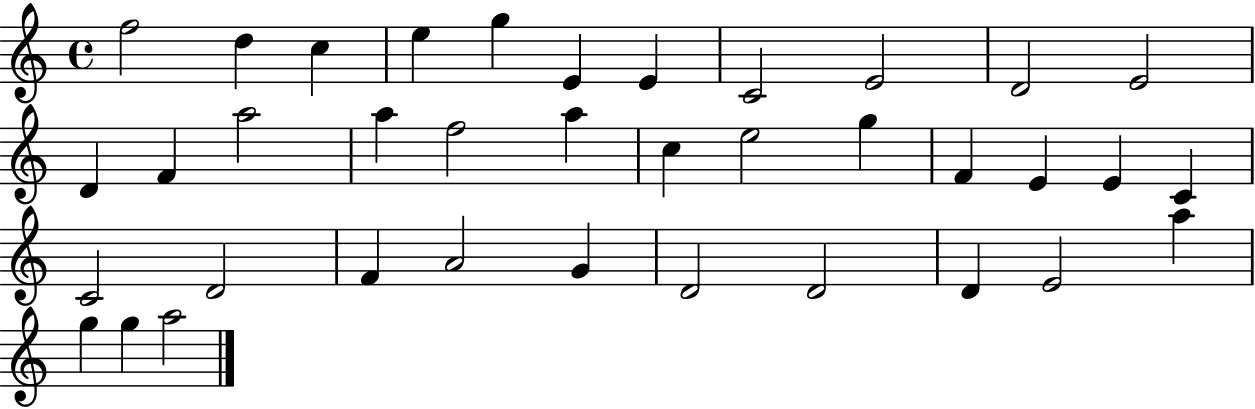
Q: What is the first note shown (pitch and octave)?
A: F5